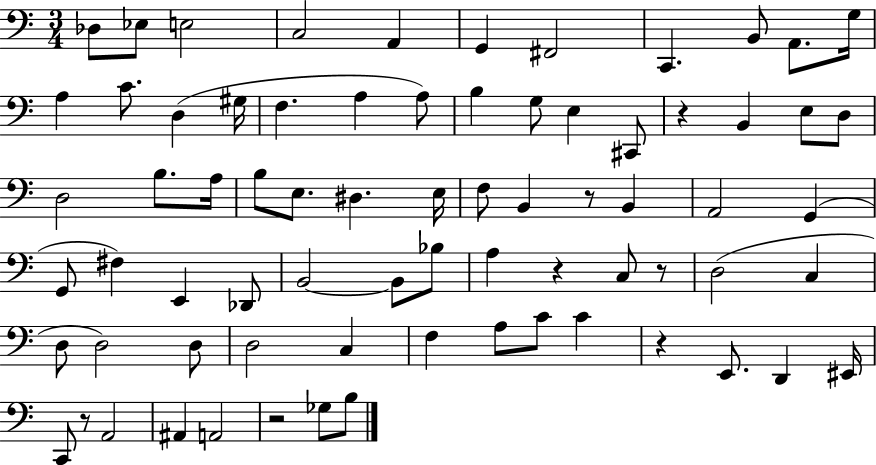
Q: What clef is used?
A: bass